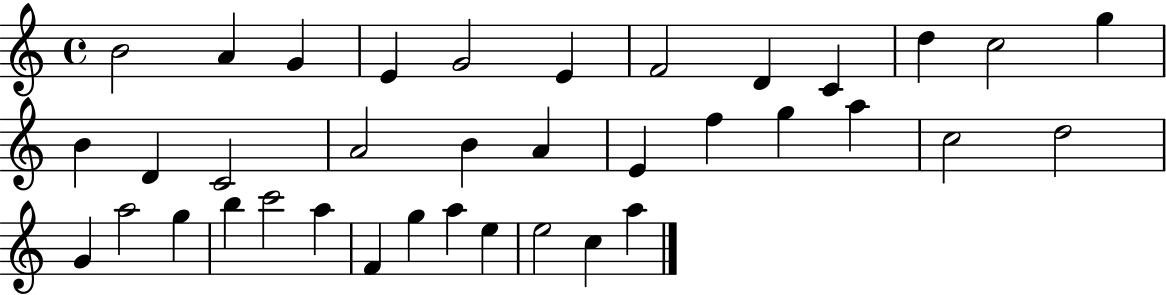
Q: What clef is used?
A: treble